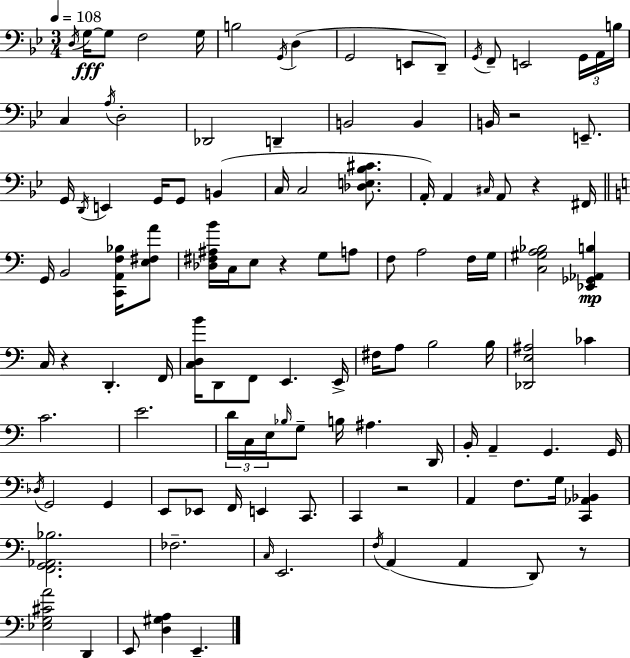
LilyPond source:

{
  \clef bass
  \numericTimeSignature
  \time 3/4
  \key bes \major
  \tempo 4 = 108
  \acciaccatura { d16 }\fff g16~ g8 f2 g16 | b2 \acciaccatura { g,16 } d4( | g,2 e,8 d,8--) | \acciaccatura { g,16 } f,8-- e,2 \tuplet 3/2 { g,16 a,16 b16 } | \break c4 \acciaccatura { a16 } d2-. | des,2 d,4-- | b,2 b,4 | b,16 r2 e,8.-- | \break g,16 \acciaccatura { d,16 } e,4 g,16 g,8 b,4( | c16 c2 <des e bes cis'>8. | a,16-.) a,4 \grace { cis16 } a,8 r4 fis,16 | \bar "||" \break \key c \major g,16 b,2 <c, a, f bes>16 <e fis a'>8 | <des fis ais b'>16 c16 e8 r4 g8 a8 | f8 a2 f16 g16 | <c gis a bes>2 <ees, ges, aes, b>4\mp | \break c16 r4 d,4.-. f,16 | <c d b'>16 d,8 f,8 e,4. e,16-> | fis16 a8 b2 b16 | <des, e ais>2 ces'4 | \break c'2. | e'2. | \tuplet 3/2 { d'16 c16 e16 } \grace { bes16 } g8-- b16 ais4. d,16 | b,16-. a,4-- g,4. g,16 | \break \acciaccatura { des16 } g,2 g,4 | e,8 ees,8 f,16 e,4 c,8. | c,4 r2 | a,4 f8. g16 <c, aes, bes,>4 | \break <f, g, aes, bes>2. | fes2.-- | \grace { c16 } e,2. | \acciaccatura { f16 } a,4( a,4 d,8) r8 | \break <ees g cis' a'>2 d,4 | e,8 <d gis a>4 e,4.-- | \bar "|."
}